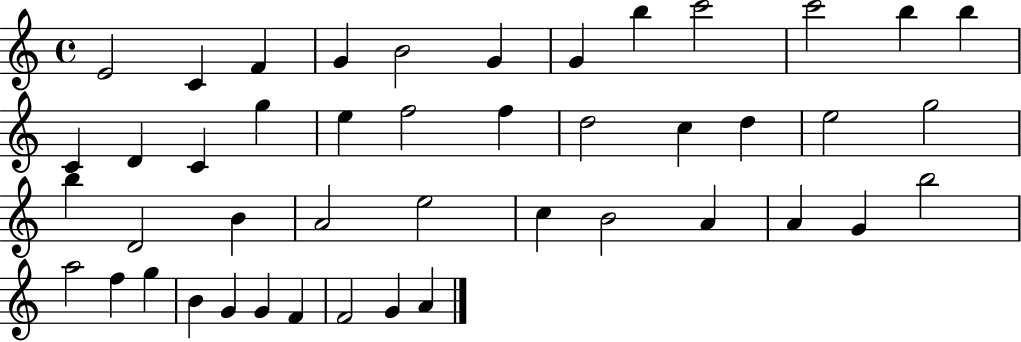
{
  \clef treble
  \time 4/4
  \defaultTimeSignature
  \key c \major
  e'2 c'4 f'4 | g'4 b'2 g'4 | g'4 b''4 c'''2 | c'''2 b''4 b''4 | \break c'4 d'4 c'4 g''4 | e''4 f''2 f''4 | d''2 c''4 d''4 | e''2 g''2 | \break b''4 d'2 b'4 | a'2 e''2 | c''4 b'2 a'4 | a'4 g'4 b''2 | \break a''2 f''4 g''4 | b'4 g'4 g'4 f'4 | f'2 g'4 a'4 | \bar "|."
}